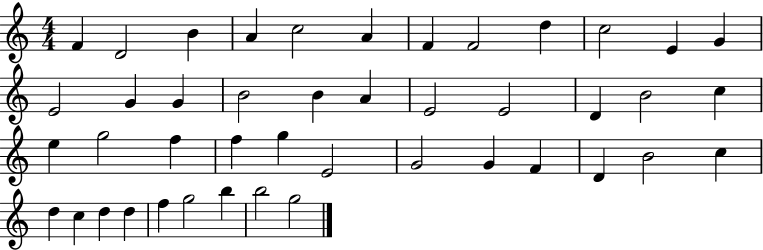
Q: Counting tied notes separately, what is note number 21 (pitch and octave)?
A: D4